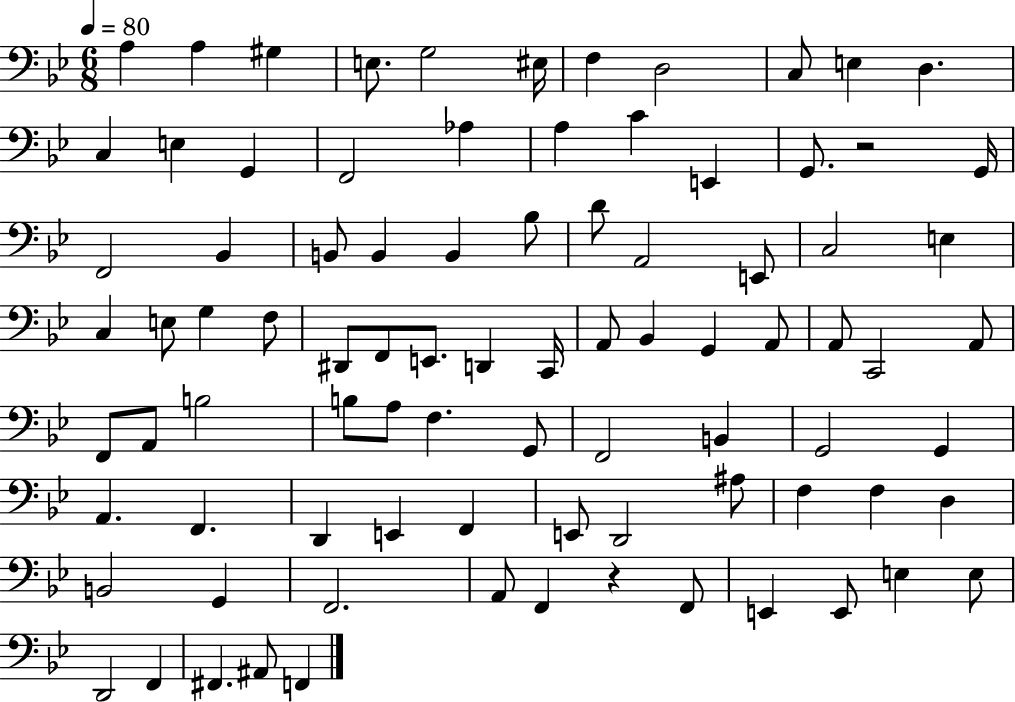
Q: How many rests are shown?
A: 2